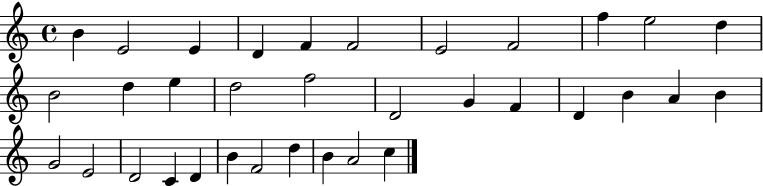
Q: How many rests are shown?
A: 0